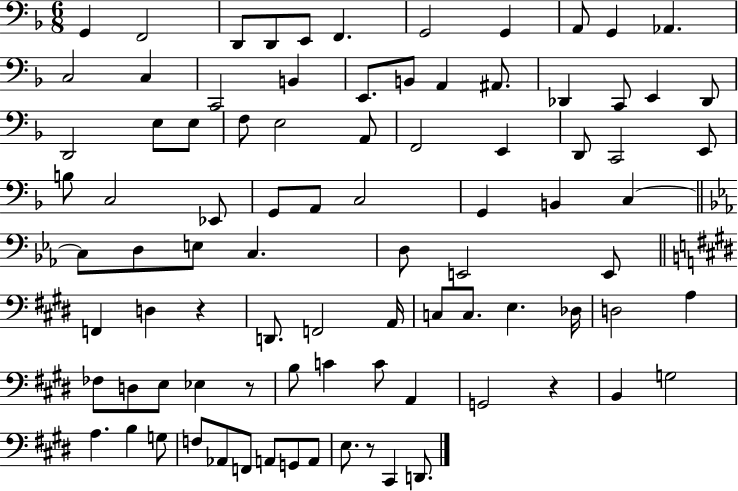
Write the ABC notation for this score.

X:1
T:
M:6/8
L:1/8
K:F clef=bass
G,,2 F,,4 | D,, D,, E,, F,,3 | G,,4 G,,2 | A,, G,,2 _A,,3 |
C,4 C,2 | C,,4 =B,,2 | E,,3/2 =B,, A,,2 ^A,,3/2 | _D,,2 C,, E,,2 _D,, |
D,,4 E, E, | F, E,4 A,, | F,,4 E,,2 | D,, C,,4 E,, |
=B, C,4 _E,, | G,, A,, C,4 | G,,2 =B,,2 C,2- ||
K:Eb clef=bass
C, D, =E, C,3 | D, =E,,4 =E,, ||
K:E clef=bass
=F,,2 =D,2 z2 | =D,,3/2 =F,,4 A,,/2 | =C, =C,3/2 E,3 _D,/2 | =D,4 A,2 |
_F, =D, E, _E,2 z | B, =C2 =C A,,2 | =G,,4 z2 | B,,2 =G,4 |
A,3 B,2 =G, | =F, _A,, =F,, =A,, =G,, =A,, | E,3/2 z C,,2 =D,,3/2 |]